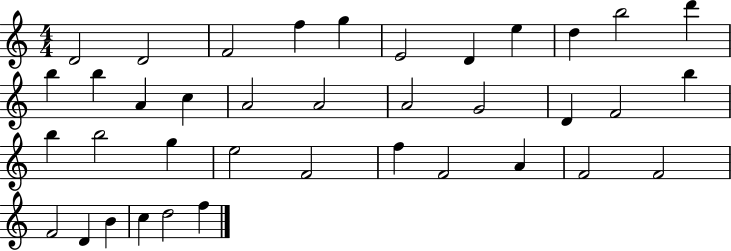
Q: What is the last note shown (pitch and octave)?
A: F5